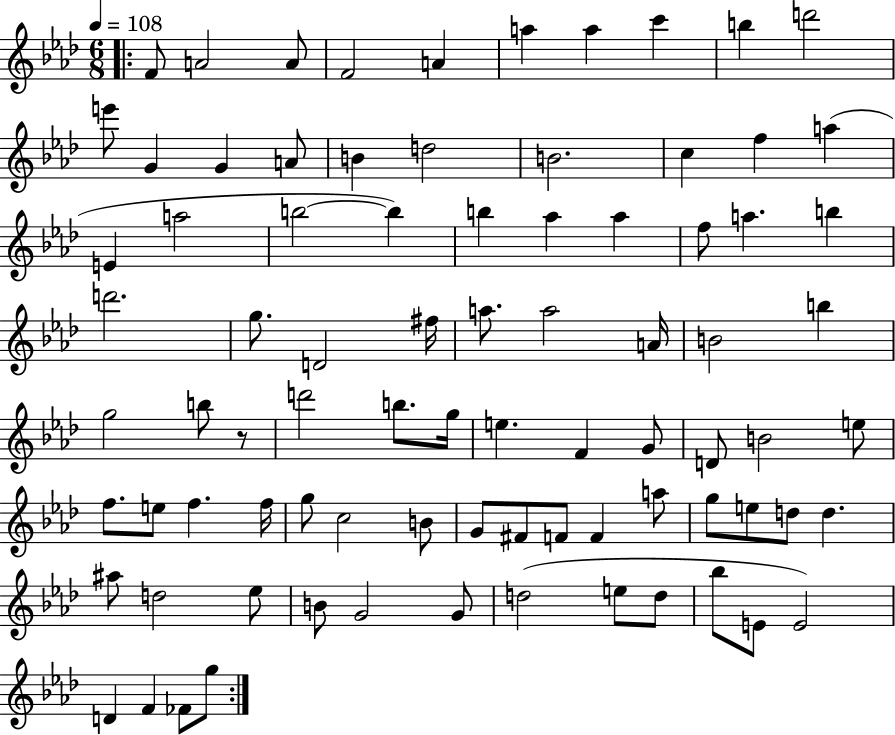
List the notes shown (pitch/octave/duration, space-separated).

F4/e A4/h A4/e F4/h A4/q A5/q A5/q C6/q B5/q D6/h E6/e G4/q G4/q A4/e B4/q D5/h B4/h. C5/q F5/q A5/q E4/q A5/h B5/h B5/q B5/q Ab5/q Ab5/q F5/e A5/q. B5/q D6/h. G5/e. D4/h F#5/s A5/e. A5/h A4/s B4/h B5/q G5/h B5/e R/e D6/h B5/e. G5/s E5/q. F4/q G4/e D4/e B4/h E5/e F5/e. E5/e F5/q. F5/s G5/e C5/h B4/e G4/e F#4/e F4/e F4/q A5/e G5/e E5/e D5/e D5/q. A#5/e D5/h Eb5/e B4/e G4/h G4/e D5/h E5/e D5/e Bb5/e E4/e E4/h D4/q F4/q Fb4/e G5/e